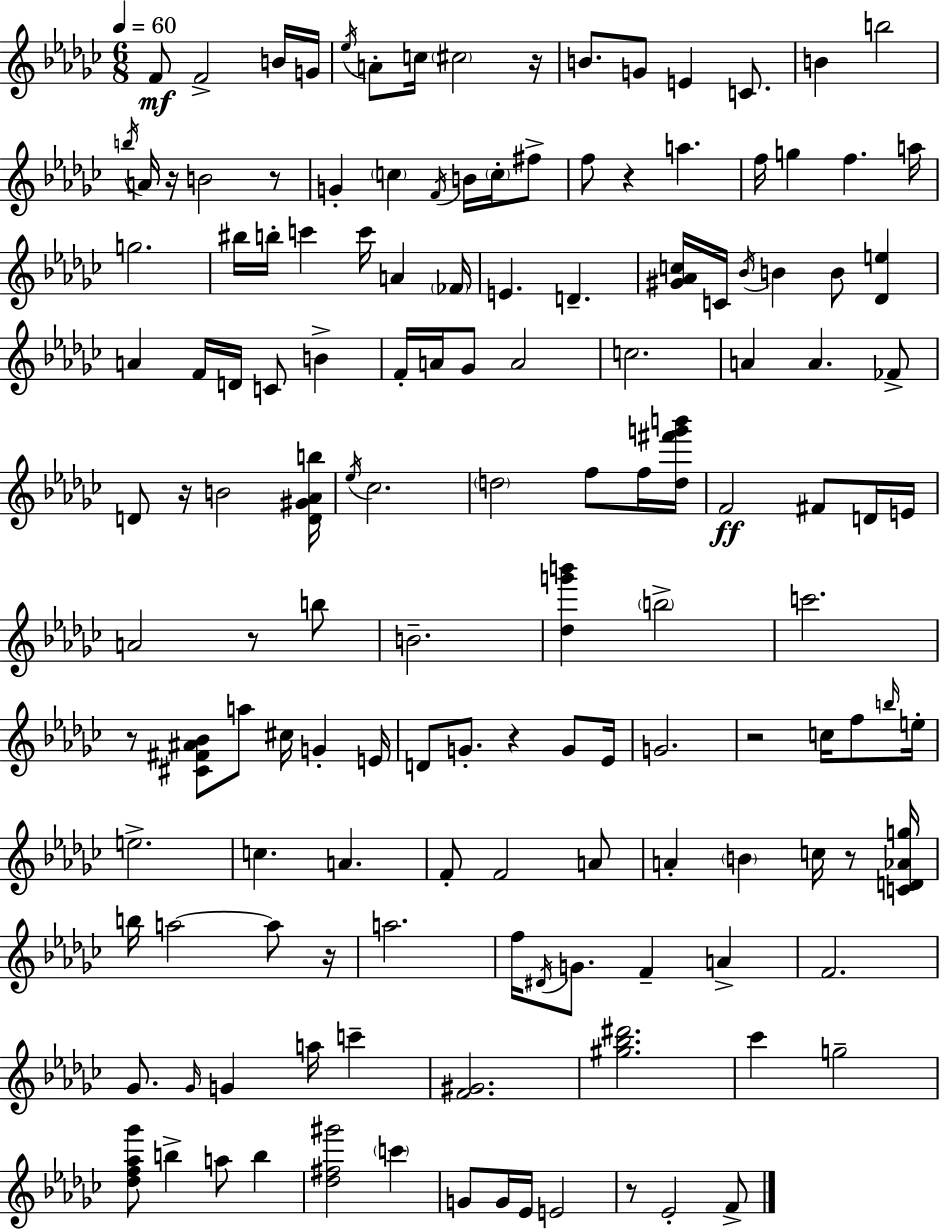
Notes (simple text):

F4/e F4/h B4/s G4/s {Eb5/s} A4/e C5/s C#5/h R/s B4/e. G4/e E4/q C4/e. B4/q B5/h {B5/s} A4/s R/s B4/h R/e G4/q C5/q {F4/s} B4/s C5/s F#5/e F5/e R/q A5/q. F5/s G5/q F5/q. A5/s G5/h. B#5/s B5/s C6/q C6/s A4/q Fb4/s E4/q. D4/q. [G#4,Ab4,C5]/s C4/s {Bb4/s} B4/q B4/e [Db4,E5]/q A4/q F4/s D4/s C4/e B4/q F4/s A4/s Gb4/e A4/h C5/h. A4/q A4/q. Fb4/e D4/e R/s B4/h [D4,G#4,Ab4,B5]/s {Eb5/s} Cb5/h. D5/h F5/e F5/s [D5,F#6,G6,B6]/s F4/h F#4/e D4/s E4/s A4/h R/e B5/e B4/h. [Db5,G6,B6]/q B5/h C6/h. R/e [C#4,F#4,A#4,Bb4]/e A5/e C#5/s G4/q E4/s D4/e G4/e. R/q G4/e Eb4/s G4/h. R/h C5/s F5/e {B5/s} E5/s E5/h. C5/q. A4/q. F4/e F4/h A4/e A4/q B4/q C5/s R/e [C4,D4,Ab4,G5]/s B5/s A5/h A5/e R/s A5/h. F5/s {D#4/s} G4/e. F4/q A4/q F4/h. Gb4/e. {Gb4/s} G4/q A5/s C6/q [F4,G#4]/h. [G#5,Bb5,D#6]/h. Cb6/q G5/h [Db5,F5,Ab5,Gb6]/e B5/q A5/e B5/q [Db5,F#5,G#6]/h C6/q G4/e G4/s Eb4/s E4/h R/e Eb4/h F4/e